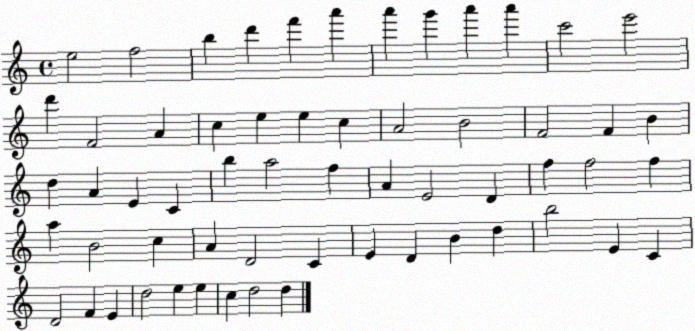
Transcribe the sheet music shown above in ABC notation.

X:1
T:
M:C
L:1/8
K:C
e4 f4 | b2 d'2 f'2 a'2 | a'2 g'2 a'2 a'2 | c'4 e'4 |
d'2 F4 A2 | c2 e2 e2 c2 | A4 B4 | F4 F2 B2 |
d2 A2 E2 C2 | b2 a4 f2 | A2 E4 D2 | f2 f4 f2 |
a2 B4 c2 | A2 D4 C2 | E2 D2 B2 d2 | b4 E2 C2 |
D4 F2 E2 | d4 e2 e2 | c2 d4 d2 |]